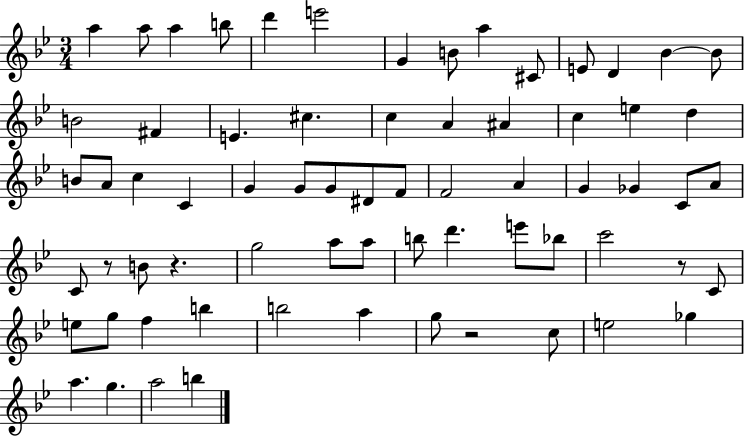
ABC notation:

X:1
T:
M:3/4
L:1/8
K:Bb
a2 a a2 =b | d'2 =e'4 | G2 =B a2 ^C | =E D2 B2- B |
=B4 ^F2 | =E3 ^c3 | c2 A2 ^A2 | c2 =e2 d2 |
=B A c2 C2 | G2 G G ^D F | F4 A2 | G2 _G2 C A |
C z =B z3 | g4 a a | =b d'3 =e' _b | c'4 z C |
=e g f2 =b2 | =b4 a2 | g z4 c | =e4 _g2 |
a3 g3 | a4 =b2 |]